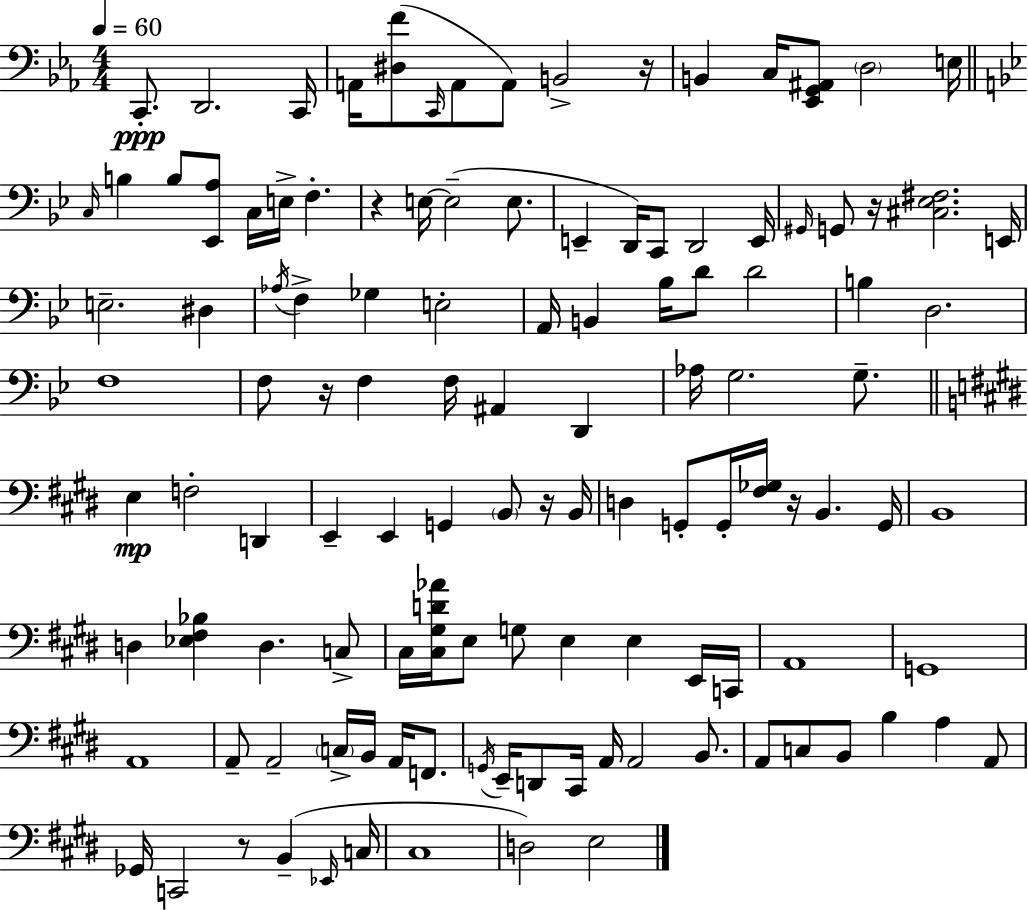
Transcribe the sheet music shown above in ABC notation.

X:1
T:
M:4/4
L:1/8
Q:1/4=60
K:Eb clef=bass
!ppp!.C,,3/2 D,,6 C,,/2 | =A,,/2 ([^D,F] {C,,/2} =A,, =A,,) !accent!=B,,4 z/2 | =B,,2 C,/2 [E,,G,,^A,,] D,4 =E,/2 ||
K:Gm clef=bass
{C,/2} =B,2 =B, [E,,A,] C,/2 !accent!=E,/2 .F,3 | z2 =E,/2- (!tenuto!=E,4 =E,3/2 | !tenuto!=E,,2 D,,/2) C,, D,,4 =E,,/2 | {^G,,/2} =G,, z/2 [^C,E,^F,]6 =E,,/2 |
!tenuto!=E,6 ^D,2 | {/_A,/2} !accent!F,2 _G,2 .=E,4 | A,,/2 =B,,2 _B,/2 D D4 | =B,2 D,6 |
F,8 | F, z/2 F,2 F,/2 ^A,,2 D,,2 | _A,/2 G,6 !tenuto!G,3/2 ||
K:E clef=bass
!mp!E,2 .=F,4 =D,,2 | !tenuto!E,,2 E,,2 =G,,2 B,, z/2 B,,/2 | =D,2 .=G,, .=G,,/2 [F,_G,]/2 z/2 B,,3 =G,,/2 | B,,8 |
=D,2 [_E,F,_B,]2 =D,3 !accent!=C, | C,/2 [C,G,=D_A]/2 E, =G, E,2 E,2 E,,/2 =C,,/2 | A,,8 | =G,,8 |
A,,8 | !tenuto!A,, !tenuto!A,,4 !accent!=C,/2 B,,/2 A,,/2 =F,,3/2 | {/=G,,/2} !tenuto!E,,/2 =D,, C,,/2 A,,/2 A,,4 B,,3/2 | A,, =C, B,, B,2 A,2 A,, |
_G,,/2 =C,,4 z (!tenuto!B,,2 {_E,,/2} =C,/2 | C,8 | =D,4) E,4 |]